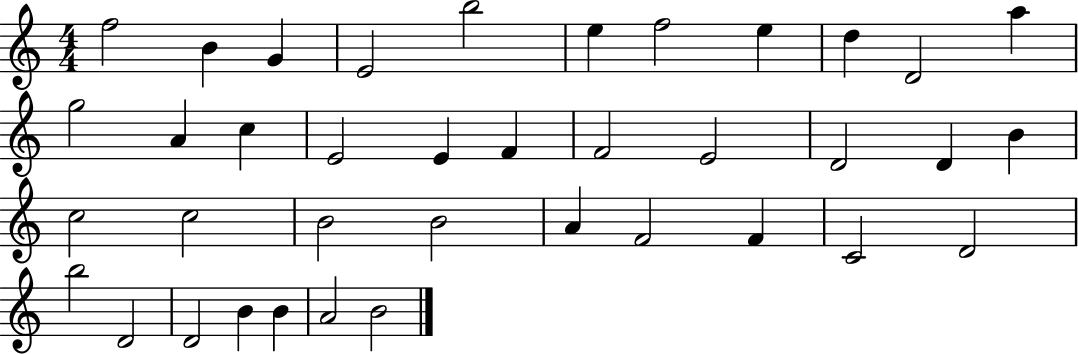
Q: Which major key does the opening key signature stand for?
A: C major